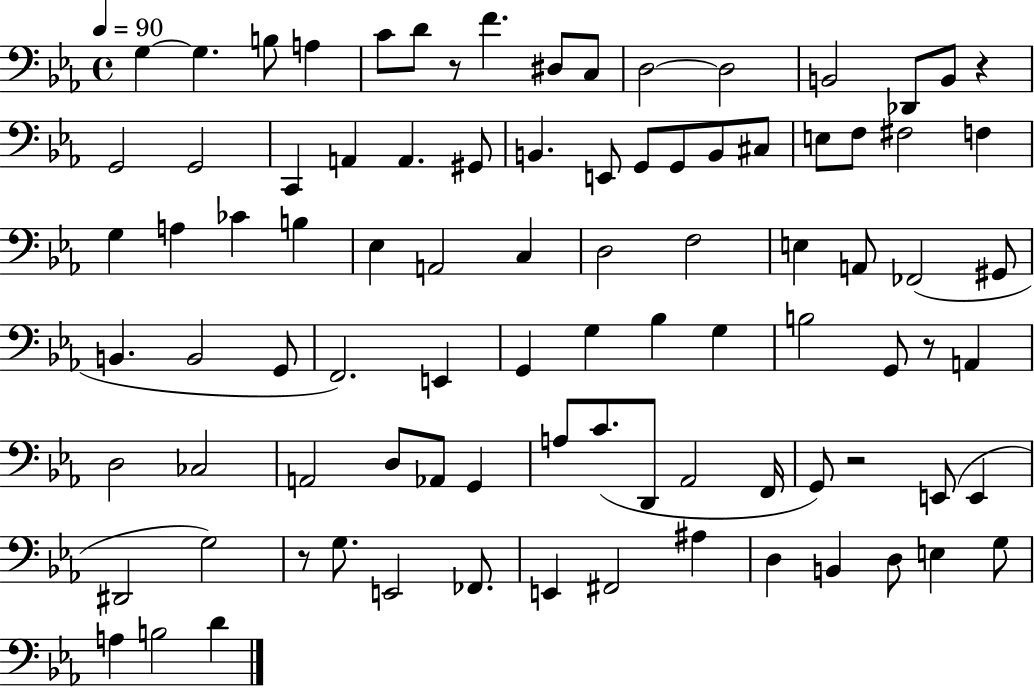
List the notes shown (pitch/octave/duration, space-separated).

G3/q G3/q. B3/e A3/q C4/e D4/e R/e F4/q. D#3/e C3/e D3/h D3/h B2/h Db2/e B2/e R/q G2/h G2/h C2/q A2/q A2/q. G#2/e B2/q. E2/e G2/e G2/e B2/e C#3/e E3/e F3/e F#3/h F3/q G3/q A3/q Cb4/q B3/q Eb3/q A2/h C3/q D3/h F3/h E3/q A2/e Fb2/h G#2/e B2/q. B2/h G2/e F2/h. E2/q G2/q G3/q Bb3/q G3/q B3/h G2/e R/e A2/q D3/h Cb3/h A2/h D3/e Ab2/e G2/q A3/e C4/e. D2/e Ab2/h F2/s G2/e R/h E2/e E2/q D#2/h G3/h R/e G3/e. E2/h Fb2/e. E2/q F#2/h A#3/q D3/q B2/q D3/e E3/q G3/e A3/q B3/h D4/q